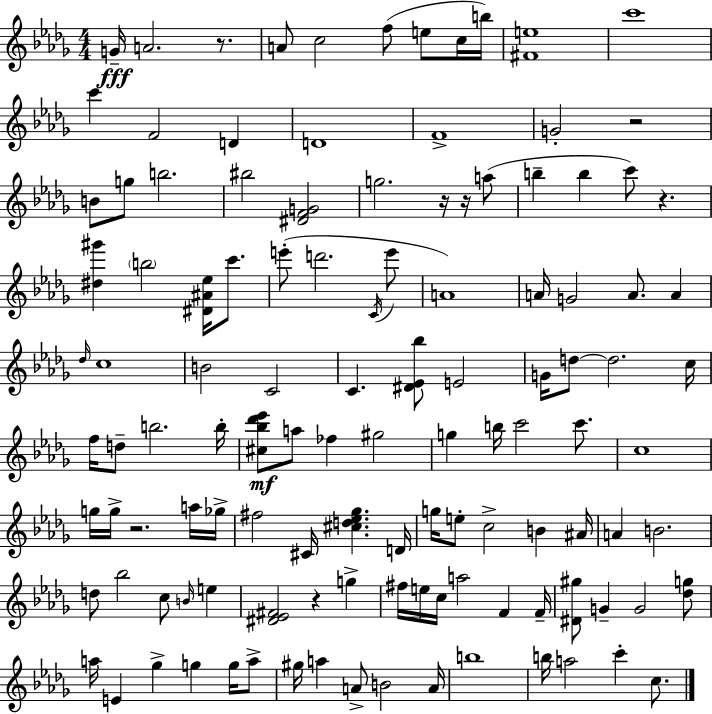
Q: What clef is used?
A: treble